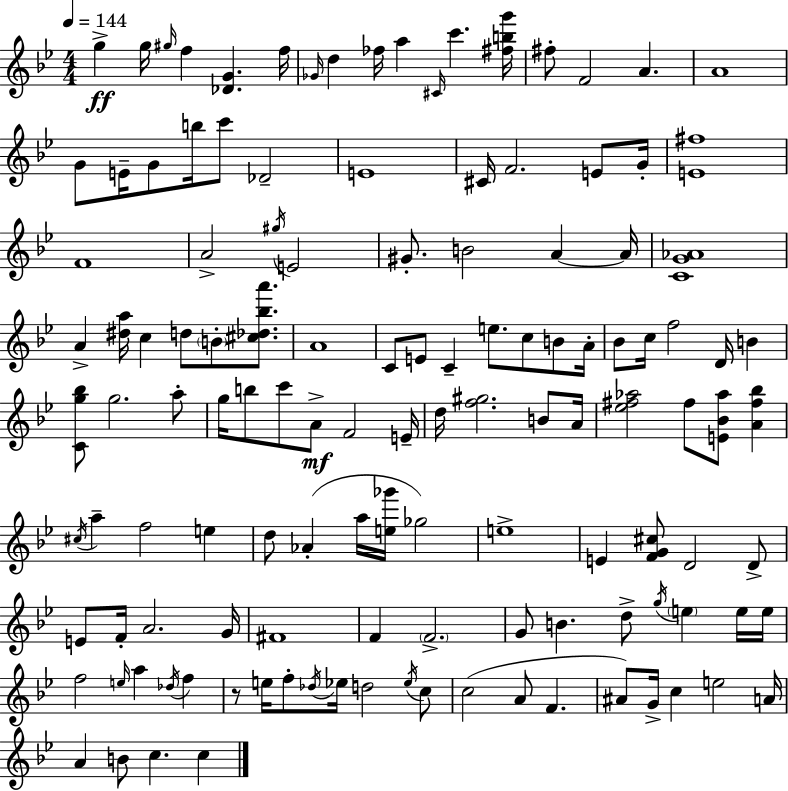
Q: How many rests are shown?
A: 1